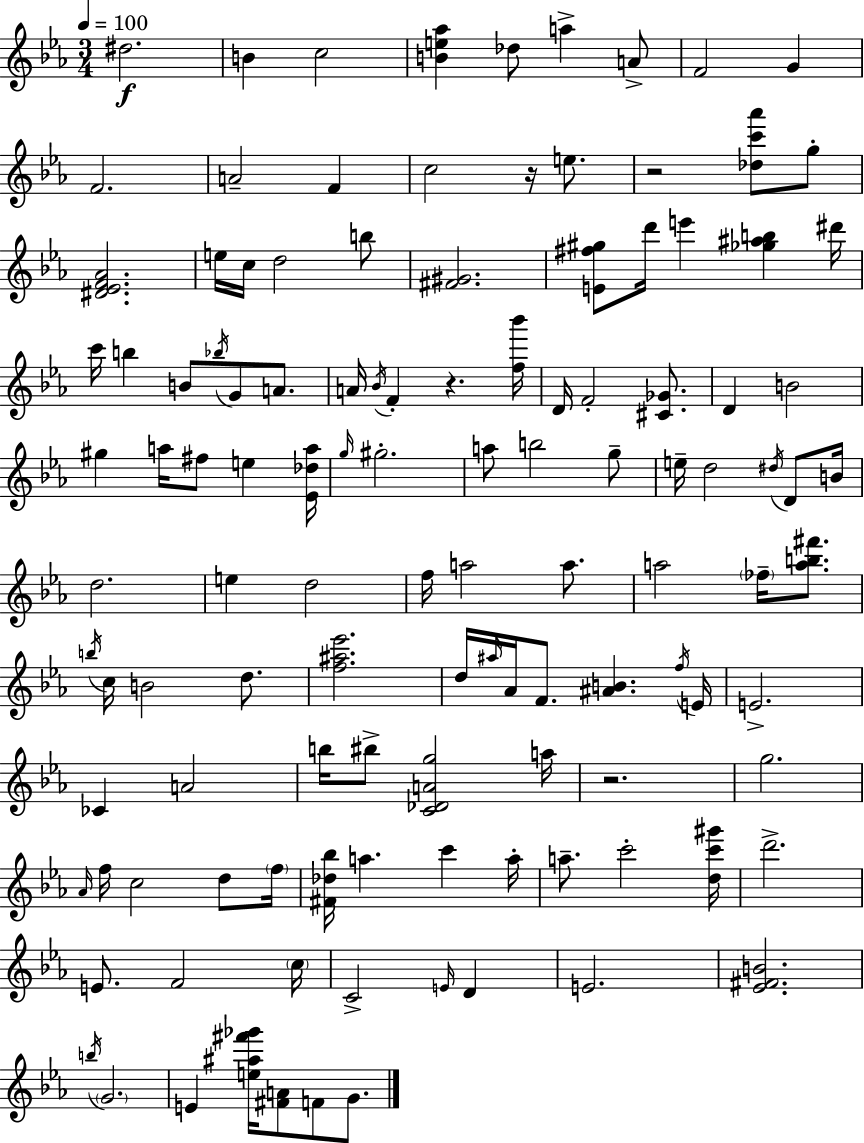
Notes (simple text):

D#5/h. B4/q C5/h [B4,E5,Ab5]/q Db5/e A5/q A4/e F4/h G4/q F4/h. A4/h F4/q C5/h R/s E5/e. R/h [Db5,C6,Ab6]/e G5/e [D#4,Eb4,F4,Ab4]/h. E5/s C5/s D5/h B5/e [F#4,G#4]/h. [E4,F#5,G#5]/e D6/s E6/q [Gb5,A#5,B5]/q D#6/s C6/s B5/q B4/e {Bb5/s} G4/e A4/e. A4/s {Bb4/s} F4/q R/q. [F5,Bb6]/s D4/s F4/h [C#4,Gb4]/e. D4/q B4/h G#5/q A5/s F#5/e E5/q [Eb4,Db5,A5]/s {G5/s} G#5/h. A5/e B5/h G5/e E5/s D5/h {D#5/s} D4/e B4/s D5/h. E5/q D5/h F5/s A5/h A5/e. A5/h Fb5/s [A5,B5,F#6]/e. {B5/s} C5/s B4/h D5/e. [F5,A#5,Eb6]/h. D5/s {A#5/s} Ab4/s F4/e. [A#4,B4]/q. {F5/s} E4/s E4/h. Cb4/q A4/h B5/s B#5/e [C4,Db4,A4,G5]/h A5/s R/h. G5/h. {Ab4/s} F5/s C5/h D5/e F5/s [F#4,Db5,Bb5]/s A5/q. C6/q A5/s A5/e. C6/h [D5,C6,G#6]/s D6/h. E4/e. F4/h C5/s C4/h {E4/s} D4/q E4/h. [Eb4,F#4,B4]/h. {B5/s} G4/h. E4/q [E5,A#5,F#6,Gb6]/s [F#4,A4]/e F4/e G4/e.